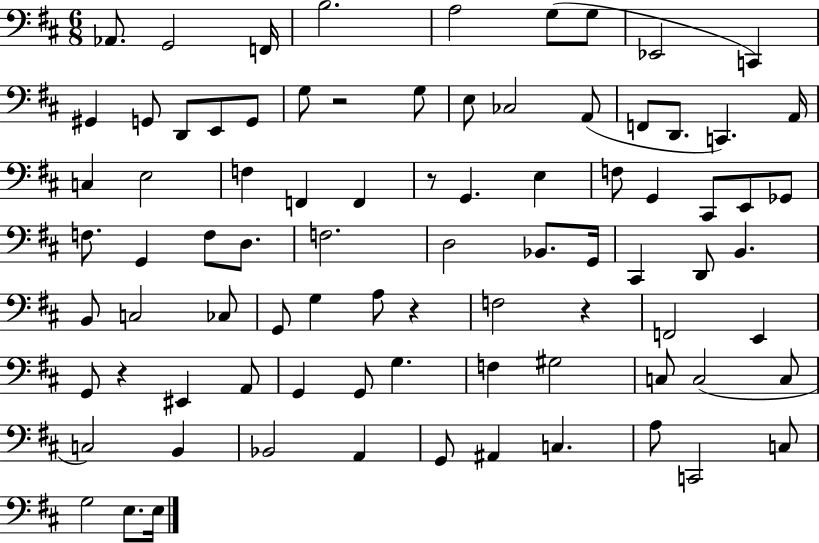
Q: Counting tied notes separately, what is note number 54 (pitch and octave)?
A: F2